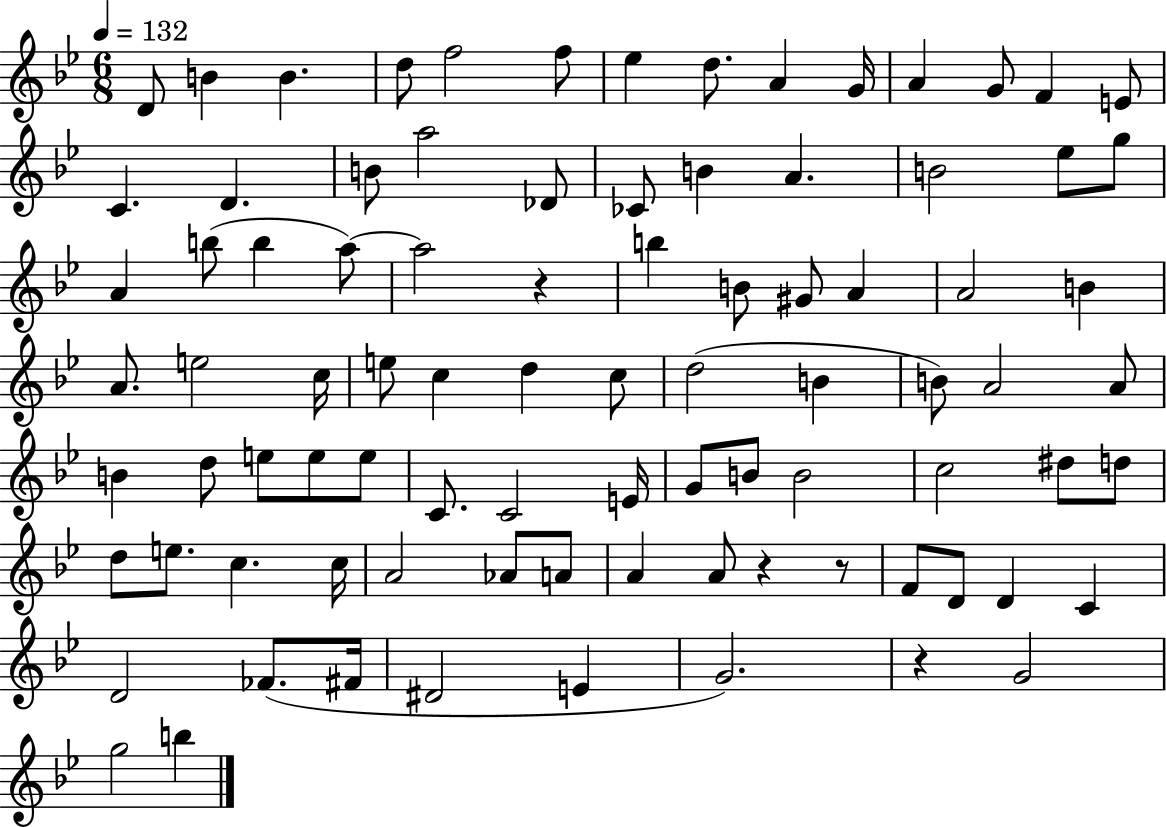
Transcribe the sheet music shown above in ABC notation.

X:1
T:
M:6/8
L:1/8
Q:1/4=132
K:Bb
D =B2 =B3 | d f4 f | e2 d3/2 A2 G/2 | A2 G F2 =E |
C3 D3 | =B a4 _D | _C =B2 A3 | =B4 e g |
A2 (=b =b2 a-) | a4 z2 | =b2 =B ^G A2 | A4 =B2 |
A3/2 =e4 c/2 | =e c2 d2 c | (d4 =B2 | =B) A4 A |
=B2 d =e =e =e | C3/2 C4 =E/2 | G =B =B4 | c4 ^d =d |
d =e3/2 c3 c/2 | A4 _A =A | A2 A z2 z | F D D2 C2 |
D4 (_F3/2 ^F/2 | ^D4 =E2 | G6) | z2 G4 |
g4 =b2 |]